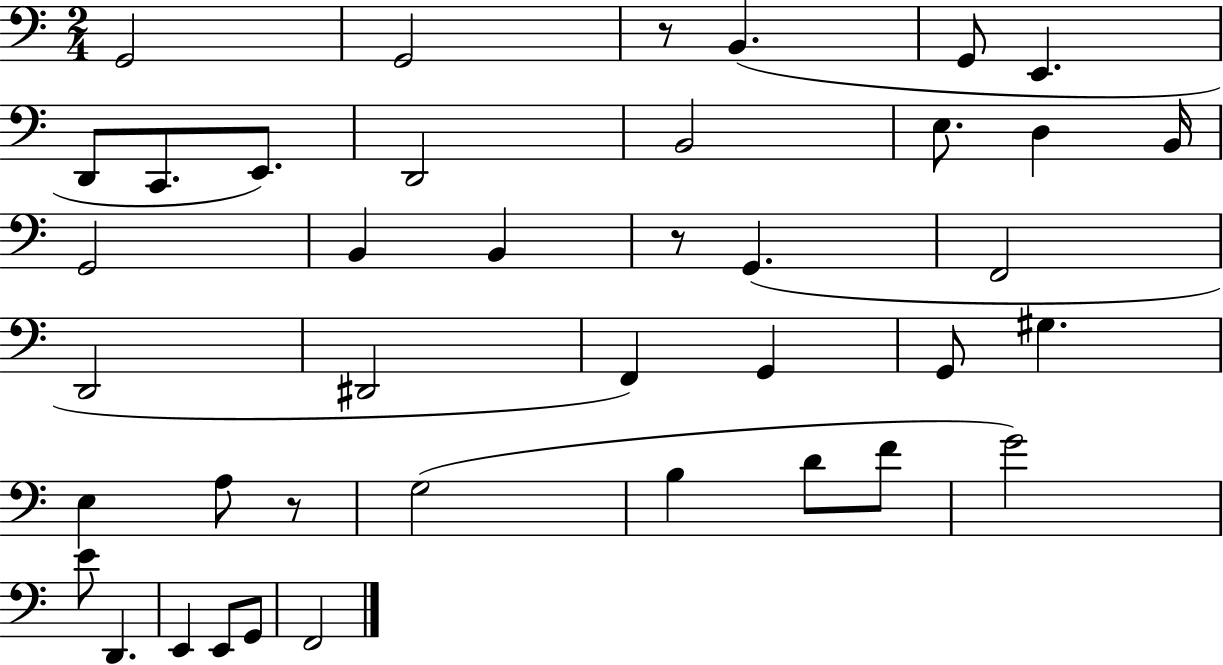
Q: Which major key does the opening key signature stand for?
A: C major